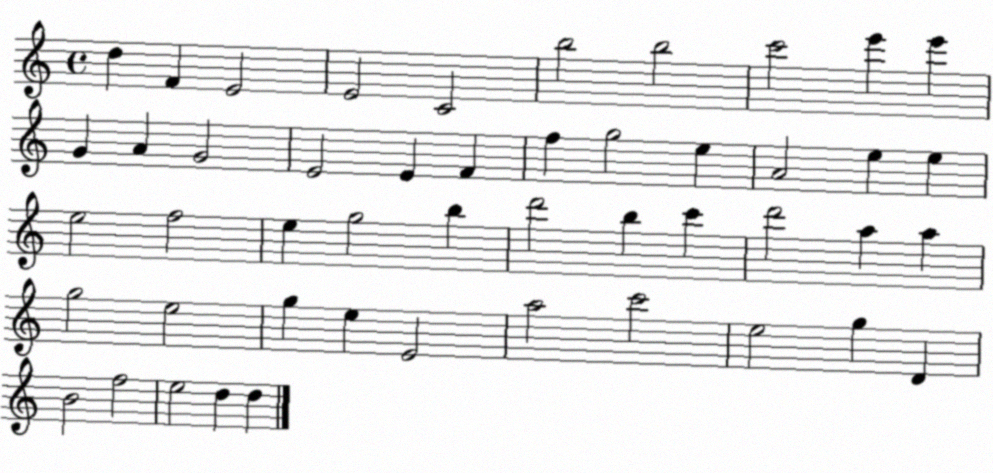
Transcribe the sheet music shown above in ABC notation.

X:1
T:
M:C
L:1/8
K:C
d2 F2 E4 | E4 C4 | b4 b4 | c'4 e'2 e'2 |
G2 A2 G4 | E4 E2 F2 | f2 g4 e2 | A4 e2 e2 |
e4 f4 | e2 g4 b2 | d'4 b2 c'2 | d'4 a2 a2 |
g4 e4 | g2 e2 E4 | a4 c'4 | e4 g2 D2 |
B4 f4 | e4 d2 d2 |]